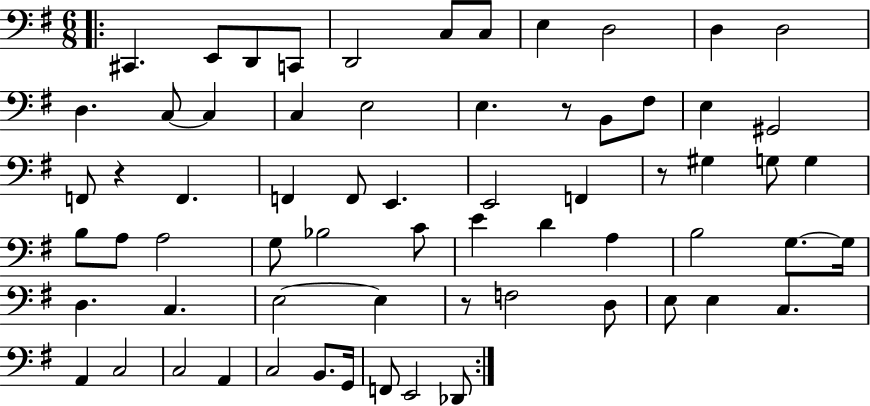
C#2/q. E2/e D2/e C2/e D2/h C3/e C3/e E3/q D3/h D3/q D3/h D3/q. C3/e C3/q C3/q E3/h E3/q. R/e B2/e F#3/e E3/q G#2/h F2/e R/q F2/q. F2/q F2/e E2/q. E2/h F2/q R/e G#3/q G3/e G3/q B3/e A3/e A3/h G3/e Bb3/h C4/e E4/q D4/q A3/q B3/h G3/e. G3/s D3/q. C3/q. E3/h E3/q R/e F3/h D3/e E3/e E3/q C3/q. A2/q C3/h C3/h A2/q C3/h B2/e. G2/s F2/e E2/h Db2/e